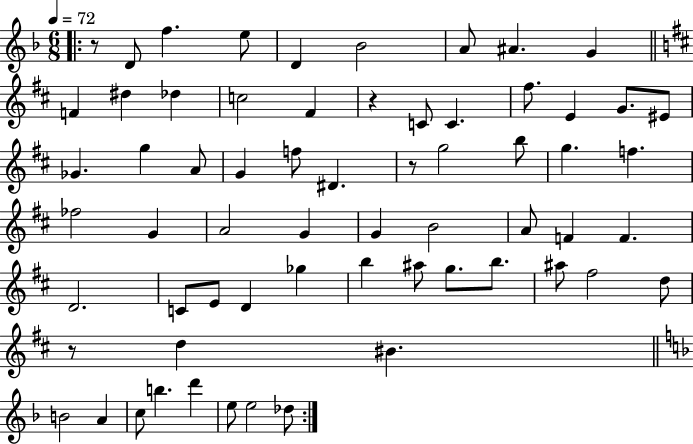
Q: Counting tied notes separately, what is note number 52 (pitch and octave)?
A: B#4